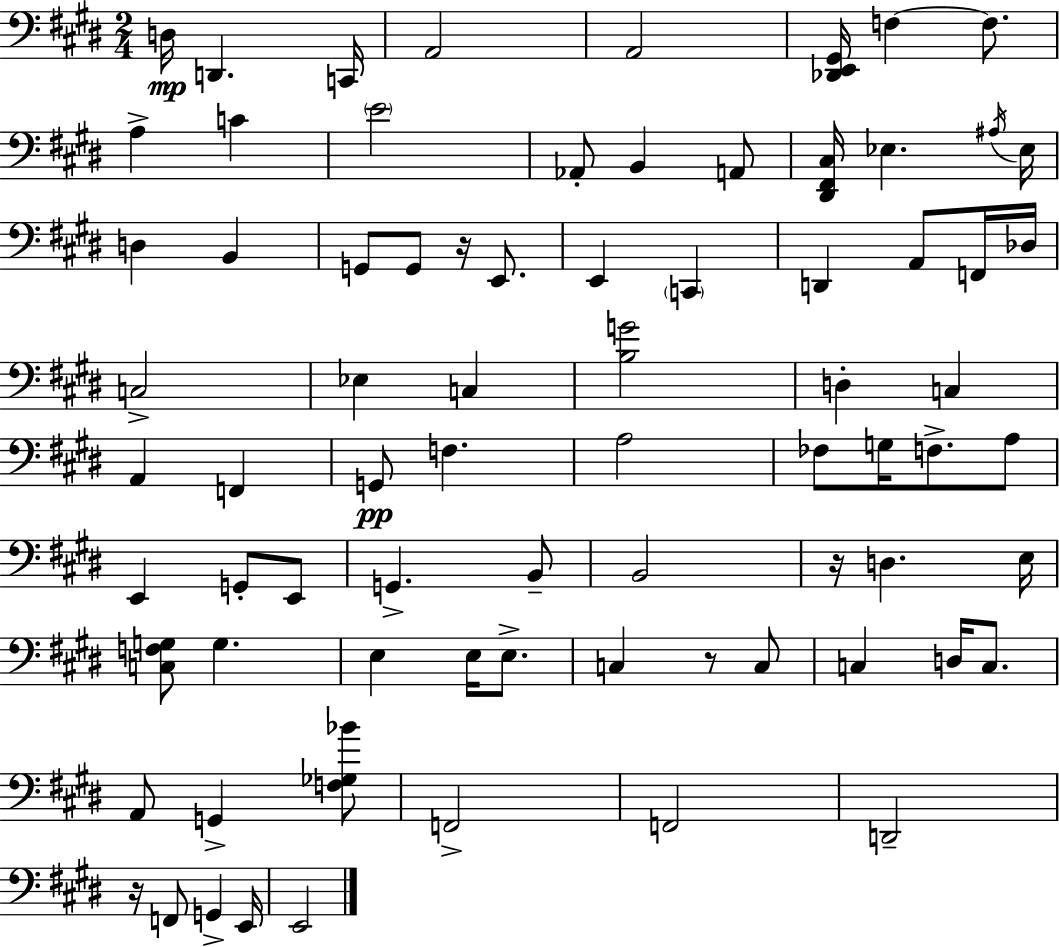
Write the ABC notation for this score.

X:1
T:
M:2/4
L:1/8
K:E clef=bass
!mp!=D,/2 =D,,3 =C,,/2 | A,,4 | A,,4 | [_D,,E,,G,,]/2 =F,2- =F,3/2 |
!accent!A,2 =C2 | E4 | ._A,, B,,2 =A,, | [D,,F,,C,]/2 _E,3 {/^A,/2} _E,/2 |
=D,2 B,,2 | =G,, =G,, z/2 E,,3/2 | E,,2 =C,,2 | =D,,2 A,, =F,,/2 _D,/2 |
!accent!=C,4 | _E,2 =C,2 | [B,=G]4 | .=D,2 =C,2 |
A,,2 =F,,2 | !pp!=G,, =F,3 | A,4 | _F, =G,/2 !accent!=F,3/2 A, |
E,,2 .=G,, E,, | !accent!=G,,3 !tenuto!B,, | B,,4 | z/2 =D,3 E,/2 |
[=C,=F,=G,] =G,3 | E,2 E,/2 !accent!E,3/2 | =C,2 z =C, | =C,2 =D,/2 =C,3/2 |
A,, !accent!=G,,2 [=F,_G,_B] | !accent!=F,,4 | =F,,4 | !tenuto!=D,,4 |
z/2 =F,, !accent!=G,,2 E,,/2 | E,,4 |]